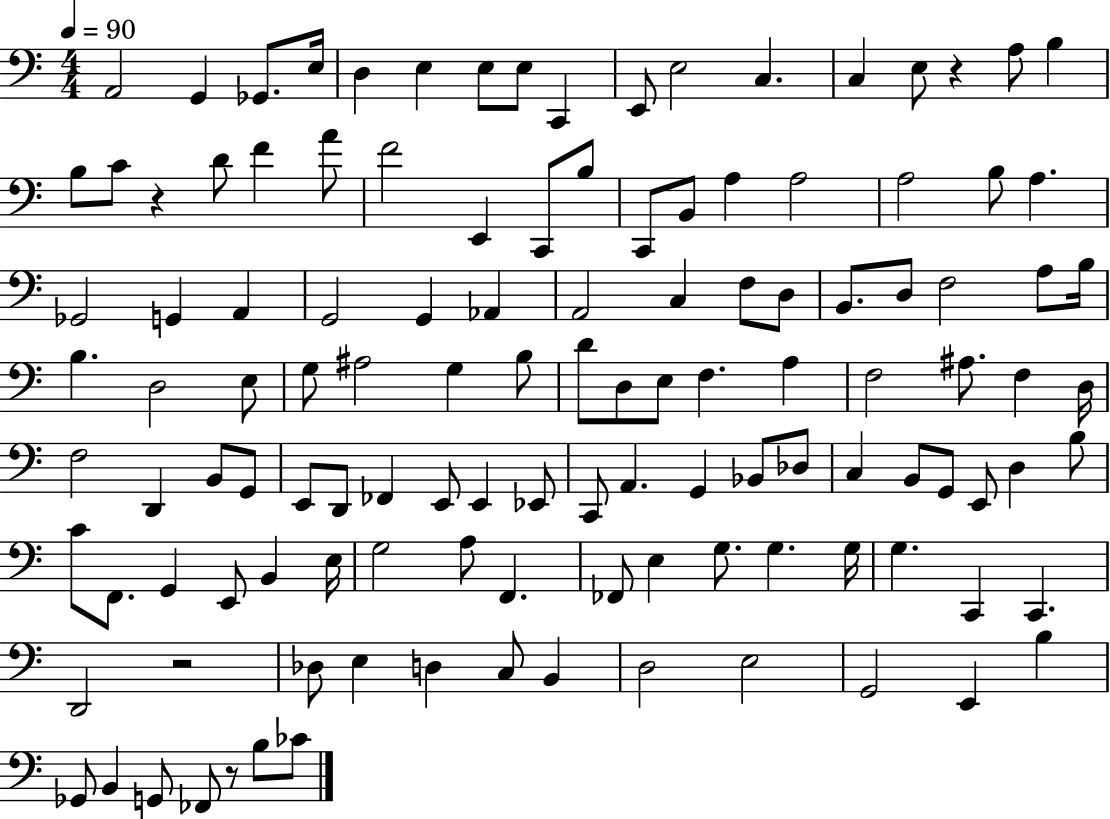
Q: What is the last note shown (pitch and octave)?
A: Cb4